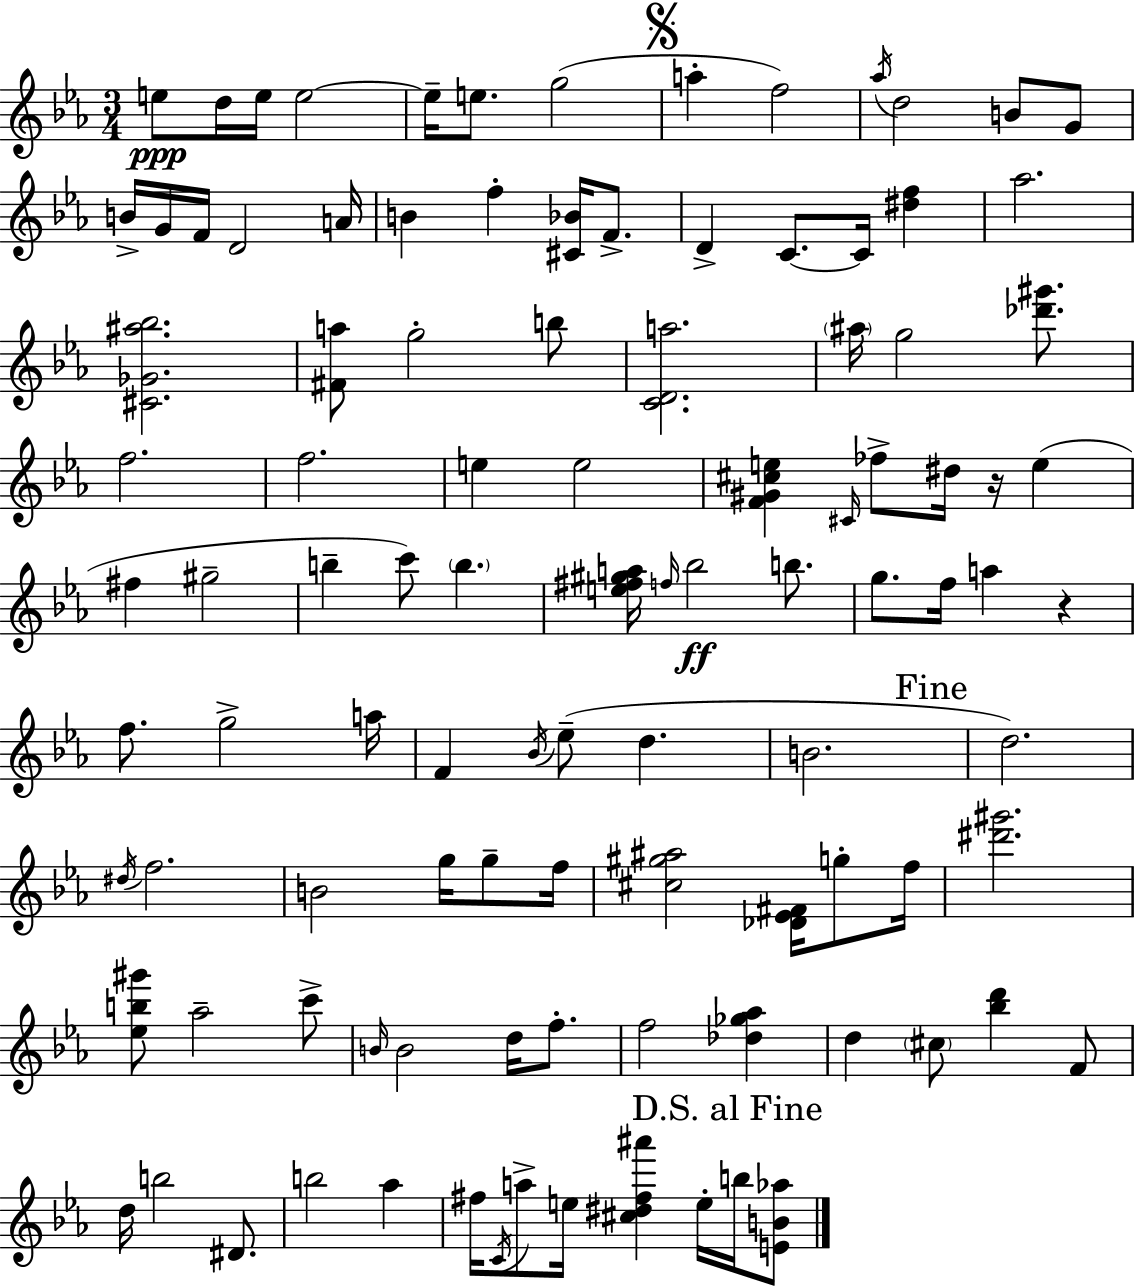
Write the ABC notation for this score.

X:1
T:
M:3/4
L:1/8
K:Eb
!ppp!=e d/2 =e/2 =e4- | !tenuto!=e/2 =e3/2 (g4 !segno!| .=a2 f4) | {/a/2} d4 =B G |
!accent!=B/2 G/2 F/2 D4 =A/2 | =B2 .f2 [^C_B]/2 !accent!F3/2 | !accent!D2 C3/2- C/2 [^df]2 | a6 |
[^C_G^ab]6 | [^F=a] .g4 =b | [CD=a]6 | ^a/2 g4 [_d'^g']3/2 |
f6 | f6 | =e2 =e4 | [F^G^c=e]2 {^C/2} !accent!_f ^d/2 z/2 (=e2 |
^f2 !tenuto!^g4 | !tenuto!=b2 c') =b3 | [=e^f^g=a]/2 {=f/2} !ff!b4 =b3/2 | g3/2 f/2 =a2 z2 |
f3/2 !accent!g4 =a/2 | F2 {/B/2} (!tenuto!e d3 | =B6 "^Fine"| d6) |
{/^d/2} f6 | =B4 g/2 !tenuto!g f/2 | [^c^g^a]4 [_DE^F]/2 .=g =f/2 | [^d'^g']6 |
[e=b^g'] !tenuto!a4 !accent!c' | {=B/2} =B4 d/2 .f3/2 | f4 [_d_ga]2 | d2 ^c [bd']2 F |
d/2 =b4 ^D3/2 | =b4 a2 | ^f/2 {/C/2} !accent!=a =e/2 [^c^d^f^a']2 .=e/2 =b/2 [=E=B_a] "^D.S. al Fine"|]